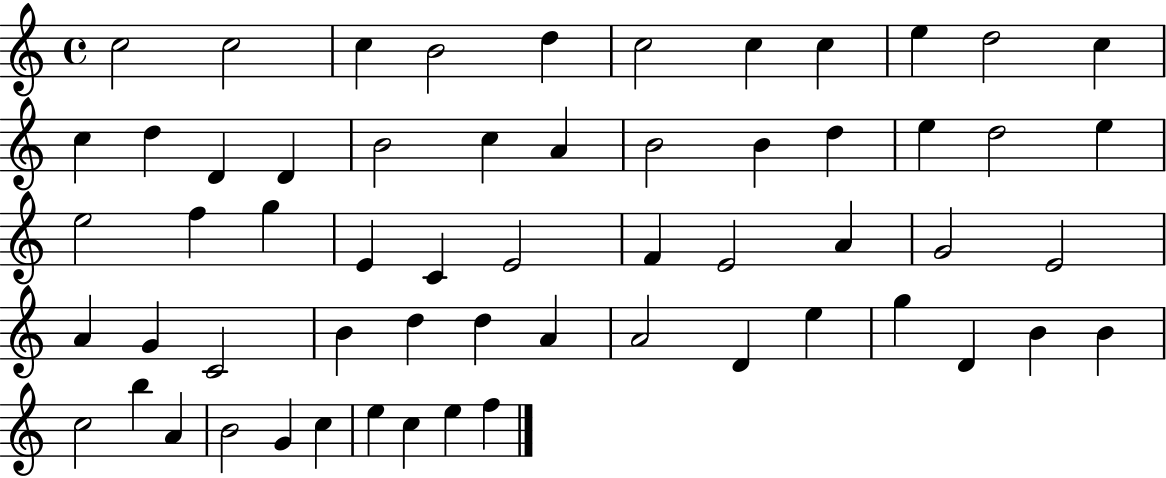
C5/h C5/h C5/q B4/h D5/q C5/h C5/q C5/q E5/q D5/h C5/q C5/q D5/q D4/q D4/q B4/h C5/q A4/q B4/h B4/q D5/q E5/q D5/h E5/q E5/h F5/q G5/q E4/q C4/q E4/h F4/q E4/h A4/q G4/h E4/h A4/q G4/q C4/h B4/q D5/q D5/q A4/q A4/h D4/q E5/q G5/q D4/q B4/q B4/q C5/h B5/q A4/q B4/h G4/q C5/q E5/q C5/q E5/q F5/q